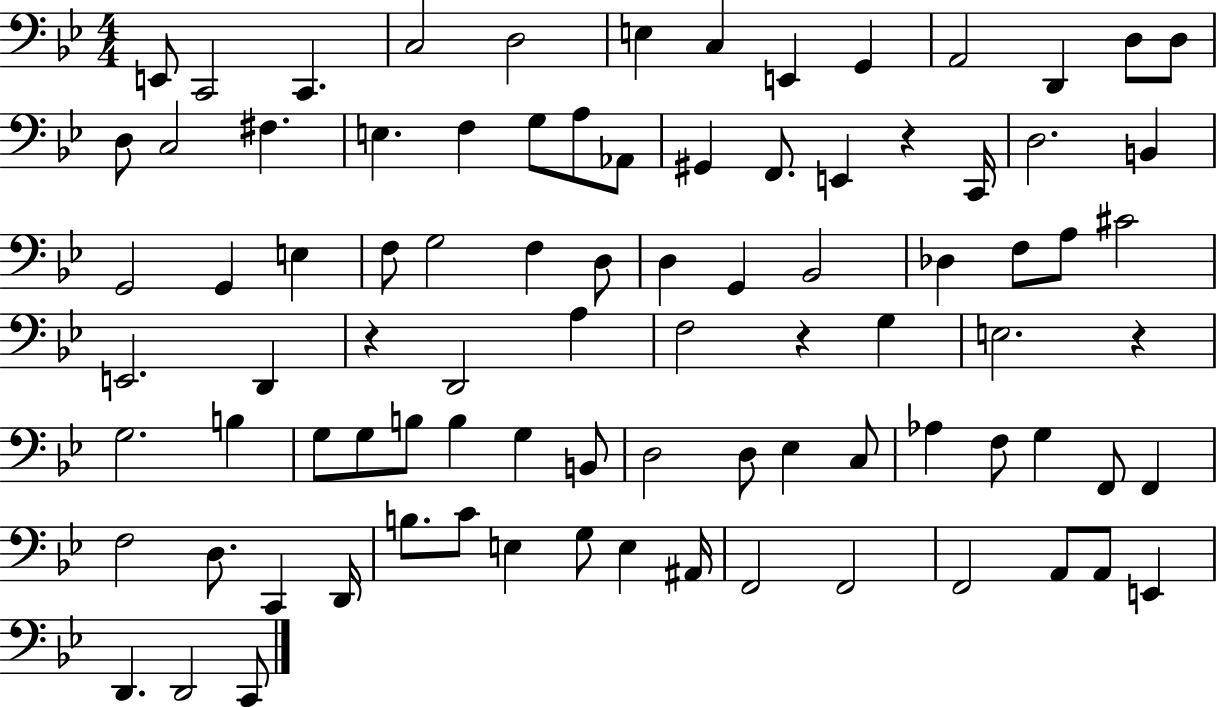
X:1
T:
M:4/4
L:1/8
K:Bb clef=bass
=E,, C,,4 C,,3 | C,4 D,4 | =E,2 C,2 =E,,2 G,,2 | A,,4 D,,2 D, D, |
D, C,4 ^F,3 | =E,3 F,2 G, A, _A,, | ^G,,2 F,,3/2 =E,,2 z2 C,,/2 | D,6 =B,,2 |
G,,4 G,,2 =E,2 | F, G,4 F,2 D, | D,2 G,,2 B,,4 | _D,2 F, A, ^C4 |
=E,,6 D,,2 | z2 D,,4 A,2 | F,4 z2 G,2 | =E,6 z2 |
G,6 =B,2 | G, G, =B, =B,2 G,2 =B,, | D,4 D, E,2 C, | _A,2 F, G,2 F,, F,,2 |
F,4 D,3/2 C,,2 D,,/2 | =B,3/2 C =E,2 G, =E,2 ^A,,/2 | F,,4 F,,4 | F,,4 A,, A,, =E,,2 |
D,,3 D,,4 C,, |]